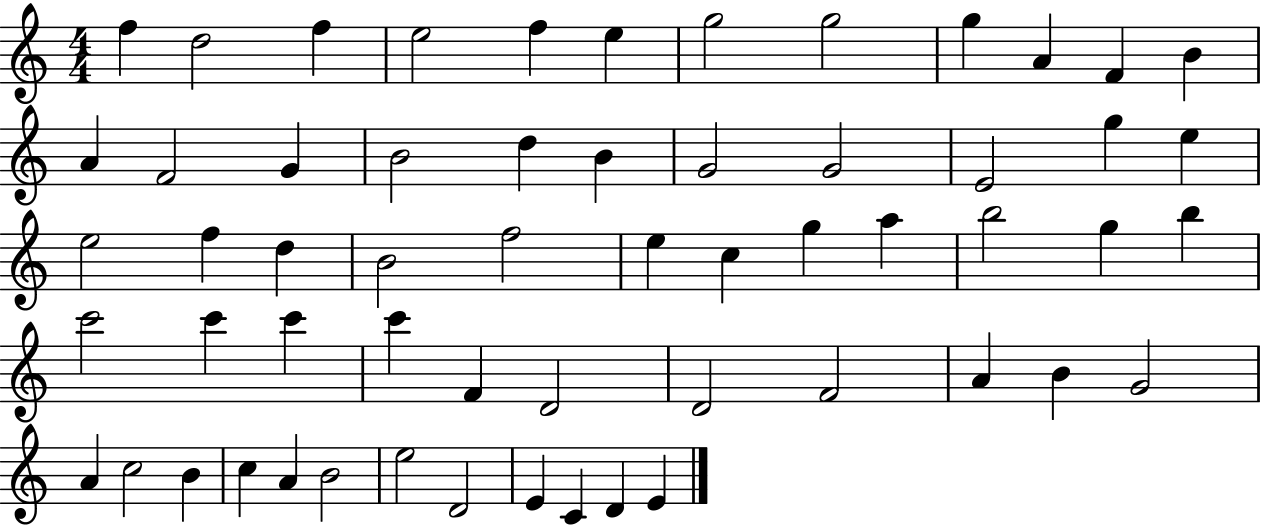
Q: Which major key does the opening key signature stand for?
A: C major